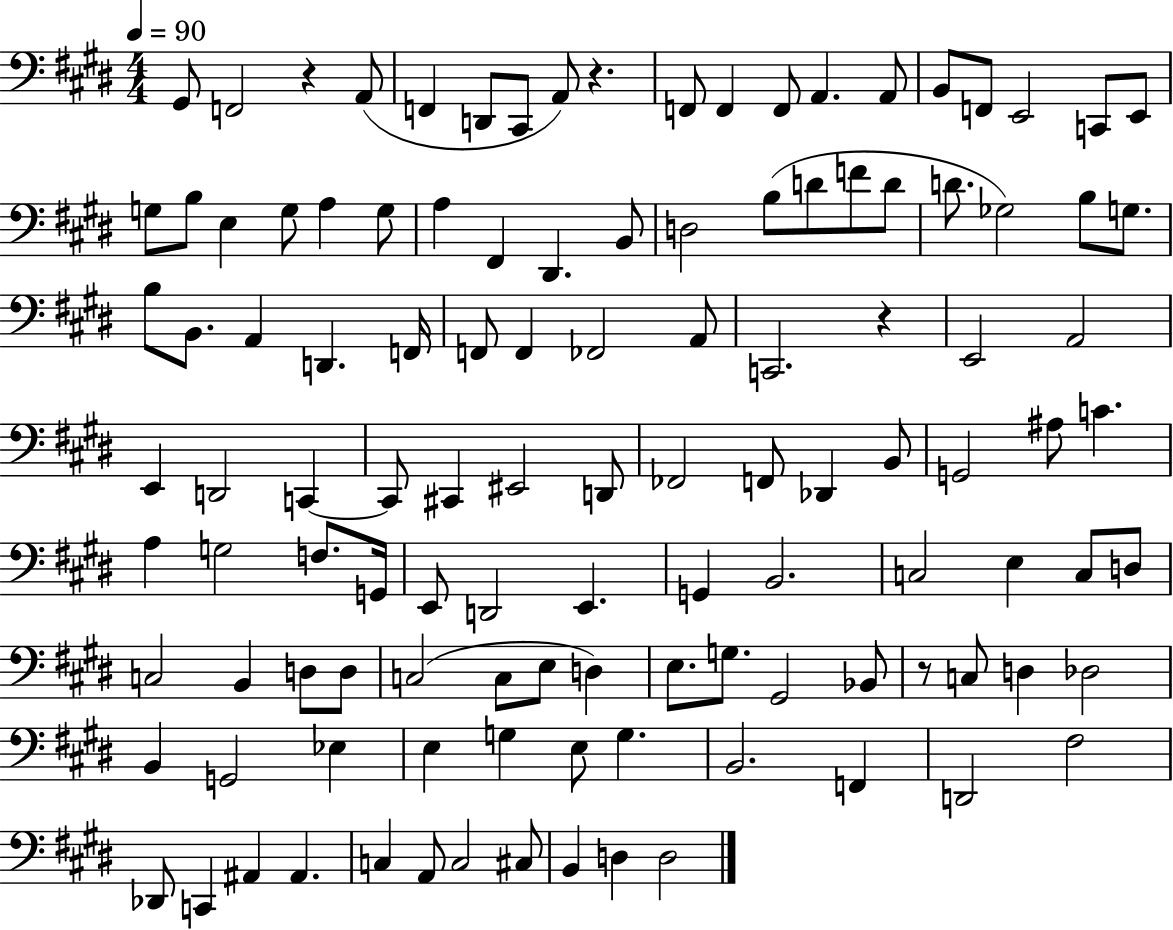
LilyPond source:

{
  \clef bass
  \numericTimeSignature
  \time 4/4
  \key e \major
  \tempo 4 = 90
  gis,8 f,2 r4 a,8( | f,4 d,8 cis,8 a,8) r4. | f,8 f,4 f,8 a,4. a,8 | b,8 f,8 e,2 c,8 e,8 | \break g8 b8 e4 g8 a4 g8 | a4 fis,4 dis,4. b,8 | d2 b8( d'8 f'8 d'8 | d'8. ges2) b8 g8. | \break b8 b,8. a,4 d,4. f,16 | f,8 f,4 fes,2 a,8 | c,2. r4 | e,2 a,2 | \break e,4 d,2 c,4~ | c,8 cis,4 eis,2 d,8 | fes,2 f,8 des,4 b,8 | g,2 ais8 c'4. | \break a4 g2 f8. g,16 | e,8 d,2 e,4. | g,4 b,2. | c2 e4 c8 d8 | \break c2 b,4 d8 d8 | c2( c8 e8 d4) | e8. g8. gis,2 bes,8 | r8 c8 d4 des2 | \break b,4 g,2 ees4 | e4 g4 e8 g4. | b,2. f,4 | d,2 fis2 | \break des,8 c,4 ais,4 ais,4. | c4 a,8 c2 cis8 | b,4 d4 d2 | \bar "|."
}